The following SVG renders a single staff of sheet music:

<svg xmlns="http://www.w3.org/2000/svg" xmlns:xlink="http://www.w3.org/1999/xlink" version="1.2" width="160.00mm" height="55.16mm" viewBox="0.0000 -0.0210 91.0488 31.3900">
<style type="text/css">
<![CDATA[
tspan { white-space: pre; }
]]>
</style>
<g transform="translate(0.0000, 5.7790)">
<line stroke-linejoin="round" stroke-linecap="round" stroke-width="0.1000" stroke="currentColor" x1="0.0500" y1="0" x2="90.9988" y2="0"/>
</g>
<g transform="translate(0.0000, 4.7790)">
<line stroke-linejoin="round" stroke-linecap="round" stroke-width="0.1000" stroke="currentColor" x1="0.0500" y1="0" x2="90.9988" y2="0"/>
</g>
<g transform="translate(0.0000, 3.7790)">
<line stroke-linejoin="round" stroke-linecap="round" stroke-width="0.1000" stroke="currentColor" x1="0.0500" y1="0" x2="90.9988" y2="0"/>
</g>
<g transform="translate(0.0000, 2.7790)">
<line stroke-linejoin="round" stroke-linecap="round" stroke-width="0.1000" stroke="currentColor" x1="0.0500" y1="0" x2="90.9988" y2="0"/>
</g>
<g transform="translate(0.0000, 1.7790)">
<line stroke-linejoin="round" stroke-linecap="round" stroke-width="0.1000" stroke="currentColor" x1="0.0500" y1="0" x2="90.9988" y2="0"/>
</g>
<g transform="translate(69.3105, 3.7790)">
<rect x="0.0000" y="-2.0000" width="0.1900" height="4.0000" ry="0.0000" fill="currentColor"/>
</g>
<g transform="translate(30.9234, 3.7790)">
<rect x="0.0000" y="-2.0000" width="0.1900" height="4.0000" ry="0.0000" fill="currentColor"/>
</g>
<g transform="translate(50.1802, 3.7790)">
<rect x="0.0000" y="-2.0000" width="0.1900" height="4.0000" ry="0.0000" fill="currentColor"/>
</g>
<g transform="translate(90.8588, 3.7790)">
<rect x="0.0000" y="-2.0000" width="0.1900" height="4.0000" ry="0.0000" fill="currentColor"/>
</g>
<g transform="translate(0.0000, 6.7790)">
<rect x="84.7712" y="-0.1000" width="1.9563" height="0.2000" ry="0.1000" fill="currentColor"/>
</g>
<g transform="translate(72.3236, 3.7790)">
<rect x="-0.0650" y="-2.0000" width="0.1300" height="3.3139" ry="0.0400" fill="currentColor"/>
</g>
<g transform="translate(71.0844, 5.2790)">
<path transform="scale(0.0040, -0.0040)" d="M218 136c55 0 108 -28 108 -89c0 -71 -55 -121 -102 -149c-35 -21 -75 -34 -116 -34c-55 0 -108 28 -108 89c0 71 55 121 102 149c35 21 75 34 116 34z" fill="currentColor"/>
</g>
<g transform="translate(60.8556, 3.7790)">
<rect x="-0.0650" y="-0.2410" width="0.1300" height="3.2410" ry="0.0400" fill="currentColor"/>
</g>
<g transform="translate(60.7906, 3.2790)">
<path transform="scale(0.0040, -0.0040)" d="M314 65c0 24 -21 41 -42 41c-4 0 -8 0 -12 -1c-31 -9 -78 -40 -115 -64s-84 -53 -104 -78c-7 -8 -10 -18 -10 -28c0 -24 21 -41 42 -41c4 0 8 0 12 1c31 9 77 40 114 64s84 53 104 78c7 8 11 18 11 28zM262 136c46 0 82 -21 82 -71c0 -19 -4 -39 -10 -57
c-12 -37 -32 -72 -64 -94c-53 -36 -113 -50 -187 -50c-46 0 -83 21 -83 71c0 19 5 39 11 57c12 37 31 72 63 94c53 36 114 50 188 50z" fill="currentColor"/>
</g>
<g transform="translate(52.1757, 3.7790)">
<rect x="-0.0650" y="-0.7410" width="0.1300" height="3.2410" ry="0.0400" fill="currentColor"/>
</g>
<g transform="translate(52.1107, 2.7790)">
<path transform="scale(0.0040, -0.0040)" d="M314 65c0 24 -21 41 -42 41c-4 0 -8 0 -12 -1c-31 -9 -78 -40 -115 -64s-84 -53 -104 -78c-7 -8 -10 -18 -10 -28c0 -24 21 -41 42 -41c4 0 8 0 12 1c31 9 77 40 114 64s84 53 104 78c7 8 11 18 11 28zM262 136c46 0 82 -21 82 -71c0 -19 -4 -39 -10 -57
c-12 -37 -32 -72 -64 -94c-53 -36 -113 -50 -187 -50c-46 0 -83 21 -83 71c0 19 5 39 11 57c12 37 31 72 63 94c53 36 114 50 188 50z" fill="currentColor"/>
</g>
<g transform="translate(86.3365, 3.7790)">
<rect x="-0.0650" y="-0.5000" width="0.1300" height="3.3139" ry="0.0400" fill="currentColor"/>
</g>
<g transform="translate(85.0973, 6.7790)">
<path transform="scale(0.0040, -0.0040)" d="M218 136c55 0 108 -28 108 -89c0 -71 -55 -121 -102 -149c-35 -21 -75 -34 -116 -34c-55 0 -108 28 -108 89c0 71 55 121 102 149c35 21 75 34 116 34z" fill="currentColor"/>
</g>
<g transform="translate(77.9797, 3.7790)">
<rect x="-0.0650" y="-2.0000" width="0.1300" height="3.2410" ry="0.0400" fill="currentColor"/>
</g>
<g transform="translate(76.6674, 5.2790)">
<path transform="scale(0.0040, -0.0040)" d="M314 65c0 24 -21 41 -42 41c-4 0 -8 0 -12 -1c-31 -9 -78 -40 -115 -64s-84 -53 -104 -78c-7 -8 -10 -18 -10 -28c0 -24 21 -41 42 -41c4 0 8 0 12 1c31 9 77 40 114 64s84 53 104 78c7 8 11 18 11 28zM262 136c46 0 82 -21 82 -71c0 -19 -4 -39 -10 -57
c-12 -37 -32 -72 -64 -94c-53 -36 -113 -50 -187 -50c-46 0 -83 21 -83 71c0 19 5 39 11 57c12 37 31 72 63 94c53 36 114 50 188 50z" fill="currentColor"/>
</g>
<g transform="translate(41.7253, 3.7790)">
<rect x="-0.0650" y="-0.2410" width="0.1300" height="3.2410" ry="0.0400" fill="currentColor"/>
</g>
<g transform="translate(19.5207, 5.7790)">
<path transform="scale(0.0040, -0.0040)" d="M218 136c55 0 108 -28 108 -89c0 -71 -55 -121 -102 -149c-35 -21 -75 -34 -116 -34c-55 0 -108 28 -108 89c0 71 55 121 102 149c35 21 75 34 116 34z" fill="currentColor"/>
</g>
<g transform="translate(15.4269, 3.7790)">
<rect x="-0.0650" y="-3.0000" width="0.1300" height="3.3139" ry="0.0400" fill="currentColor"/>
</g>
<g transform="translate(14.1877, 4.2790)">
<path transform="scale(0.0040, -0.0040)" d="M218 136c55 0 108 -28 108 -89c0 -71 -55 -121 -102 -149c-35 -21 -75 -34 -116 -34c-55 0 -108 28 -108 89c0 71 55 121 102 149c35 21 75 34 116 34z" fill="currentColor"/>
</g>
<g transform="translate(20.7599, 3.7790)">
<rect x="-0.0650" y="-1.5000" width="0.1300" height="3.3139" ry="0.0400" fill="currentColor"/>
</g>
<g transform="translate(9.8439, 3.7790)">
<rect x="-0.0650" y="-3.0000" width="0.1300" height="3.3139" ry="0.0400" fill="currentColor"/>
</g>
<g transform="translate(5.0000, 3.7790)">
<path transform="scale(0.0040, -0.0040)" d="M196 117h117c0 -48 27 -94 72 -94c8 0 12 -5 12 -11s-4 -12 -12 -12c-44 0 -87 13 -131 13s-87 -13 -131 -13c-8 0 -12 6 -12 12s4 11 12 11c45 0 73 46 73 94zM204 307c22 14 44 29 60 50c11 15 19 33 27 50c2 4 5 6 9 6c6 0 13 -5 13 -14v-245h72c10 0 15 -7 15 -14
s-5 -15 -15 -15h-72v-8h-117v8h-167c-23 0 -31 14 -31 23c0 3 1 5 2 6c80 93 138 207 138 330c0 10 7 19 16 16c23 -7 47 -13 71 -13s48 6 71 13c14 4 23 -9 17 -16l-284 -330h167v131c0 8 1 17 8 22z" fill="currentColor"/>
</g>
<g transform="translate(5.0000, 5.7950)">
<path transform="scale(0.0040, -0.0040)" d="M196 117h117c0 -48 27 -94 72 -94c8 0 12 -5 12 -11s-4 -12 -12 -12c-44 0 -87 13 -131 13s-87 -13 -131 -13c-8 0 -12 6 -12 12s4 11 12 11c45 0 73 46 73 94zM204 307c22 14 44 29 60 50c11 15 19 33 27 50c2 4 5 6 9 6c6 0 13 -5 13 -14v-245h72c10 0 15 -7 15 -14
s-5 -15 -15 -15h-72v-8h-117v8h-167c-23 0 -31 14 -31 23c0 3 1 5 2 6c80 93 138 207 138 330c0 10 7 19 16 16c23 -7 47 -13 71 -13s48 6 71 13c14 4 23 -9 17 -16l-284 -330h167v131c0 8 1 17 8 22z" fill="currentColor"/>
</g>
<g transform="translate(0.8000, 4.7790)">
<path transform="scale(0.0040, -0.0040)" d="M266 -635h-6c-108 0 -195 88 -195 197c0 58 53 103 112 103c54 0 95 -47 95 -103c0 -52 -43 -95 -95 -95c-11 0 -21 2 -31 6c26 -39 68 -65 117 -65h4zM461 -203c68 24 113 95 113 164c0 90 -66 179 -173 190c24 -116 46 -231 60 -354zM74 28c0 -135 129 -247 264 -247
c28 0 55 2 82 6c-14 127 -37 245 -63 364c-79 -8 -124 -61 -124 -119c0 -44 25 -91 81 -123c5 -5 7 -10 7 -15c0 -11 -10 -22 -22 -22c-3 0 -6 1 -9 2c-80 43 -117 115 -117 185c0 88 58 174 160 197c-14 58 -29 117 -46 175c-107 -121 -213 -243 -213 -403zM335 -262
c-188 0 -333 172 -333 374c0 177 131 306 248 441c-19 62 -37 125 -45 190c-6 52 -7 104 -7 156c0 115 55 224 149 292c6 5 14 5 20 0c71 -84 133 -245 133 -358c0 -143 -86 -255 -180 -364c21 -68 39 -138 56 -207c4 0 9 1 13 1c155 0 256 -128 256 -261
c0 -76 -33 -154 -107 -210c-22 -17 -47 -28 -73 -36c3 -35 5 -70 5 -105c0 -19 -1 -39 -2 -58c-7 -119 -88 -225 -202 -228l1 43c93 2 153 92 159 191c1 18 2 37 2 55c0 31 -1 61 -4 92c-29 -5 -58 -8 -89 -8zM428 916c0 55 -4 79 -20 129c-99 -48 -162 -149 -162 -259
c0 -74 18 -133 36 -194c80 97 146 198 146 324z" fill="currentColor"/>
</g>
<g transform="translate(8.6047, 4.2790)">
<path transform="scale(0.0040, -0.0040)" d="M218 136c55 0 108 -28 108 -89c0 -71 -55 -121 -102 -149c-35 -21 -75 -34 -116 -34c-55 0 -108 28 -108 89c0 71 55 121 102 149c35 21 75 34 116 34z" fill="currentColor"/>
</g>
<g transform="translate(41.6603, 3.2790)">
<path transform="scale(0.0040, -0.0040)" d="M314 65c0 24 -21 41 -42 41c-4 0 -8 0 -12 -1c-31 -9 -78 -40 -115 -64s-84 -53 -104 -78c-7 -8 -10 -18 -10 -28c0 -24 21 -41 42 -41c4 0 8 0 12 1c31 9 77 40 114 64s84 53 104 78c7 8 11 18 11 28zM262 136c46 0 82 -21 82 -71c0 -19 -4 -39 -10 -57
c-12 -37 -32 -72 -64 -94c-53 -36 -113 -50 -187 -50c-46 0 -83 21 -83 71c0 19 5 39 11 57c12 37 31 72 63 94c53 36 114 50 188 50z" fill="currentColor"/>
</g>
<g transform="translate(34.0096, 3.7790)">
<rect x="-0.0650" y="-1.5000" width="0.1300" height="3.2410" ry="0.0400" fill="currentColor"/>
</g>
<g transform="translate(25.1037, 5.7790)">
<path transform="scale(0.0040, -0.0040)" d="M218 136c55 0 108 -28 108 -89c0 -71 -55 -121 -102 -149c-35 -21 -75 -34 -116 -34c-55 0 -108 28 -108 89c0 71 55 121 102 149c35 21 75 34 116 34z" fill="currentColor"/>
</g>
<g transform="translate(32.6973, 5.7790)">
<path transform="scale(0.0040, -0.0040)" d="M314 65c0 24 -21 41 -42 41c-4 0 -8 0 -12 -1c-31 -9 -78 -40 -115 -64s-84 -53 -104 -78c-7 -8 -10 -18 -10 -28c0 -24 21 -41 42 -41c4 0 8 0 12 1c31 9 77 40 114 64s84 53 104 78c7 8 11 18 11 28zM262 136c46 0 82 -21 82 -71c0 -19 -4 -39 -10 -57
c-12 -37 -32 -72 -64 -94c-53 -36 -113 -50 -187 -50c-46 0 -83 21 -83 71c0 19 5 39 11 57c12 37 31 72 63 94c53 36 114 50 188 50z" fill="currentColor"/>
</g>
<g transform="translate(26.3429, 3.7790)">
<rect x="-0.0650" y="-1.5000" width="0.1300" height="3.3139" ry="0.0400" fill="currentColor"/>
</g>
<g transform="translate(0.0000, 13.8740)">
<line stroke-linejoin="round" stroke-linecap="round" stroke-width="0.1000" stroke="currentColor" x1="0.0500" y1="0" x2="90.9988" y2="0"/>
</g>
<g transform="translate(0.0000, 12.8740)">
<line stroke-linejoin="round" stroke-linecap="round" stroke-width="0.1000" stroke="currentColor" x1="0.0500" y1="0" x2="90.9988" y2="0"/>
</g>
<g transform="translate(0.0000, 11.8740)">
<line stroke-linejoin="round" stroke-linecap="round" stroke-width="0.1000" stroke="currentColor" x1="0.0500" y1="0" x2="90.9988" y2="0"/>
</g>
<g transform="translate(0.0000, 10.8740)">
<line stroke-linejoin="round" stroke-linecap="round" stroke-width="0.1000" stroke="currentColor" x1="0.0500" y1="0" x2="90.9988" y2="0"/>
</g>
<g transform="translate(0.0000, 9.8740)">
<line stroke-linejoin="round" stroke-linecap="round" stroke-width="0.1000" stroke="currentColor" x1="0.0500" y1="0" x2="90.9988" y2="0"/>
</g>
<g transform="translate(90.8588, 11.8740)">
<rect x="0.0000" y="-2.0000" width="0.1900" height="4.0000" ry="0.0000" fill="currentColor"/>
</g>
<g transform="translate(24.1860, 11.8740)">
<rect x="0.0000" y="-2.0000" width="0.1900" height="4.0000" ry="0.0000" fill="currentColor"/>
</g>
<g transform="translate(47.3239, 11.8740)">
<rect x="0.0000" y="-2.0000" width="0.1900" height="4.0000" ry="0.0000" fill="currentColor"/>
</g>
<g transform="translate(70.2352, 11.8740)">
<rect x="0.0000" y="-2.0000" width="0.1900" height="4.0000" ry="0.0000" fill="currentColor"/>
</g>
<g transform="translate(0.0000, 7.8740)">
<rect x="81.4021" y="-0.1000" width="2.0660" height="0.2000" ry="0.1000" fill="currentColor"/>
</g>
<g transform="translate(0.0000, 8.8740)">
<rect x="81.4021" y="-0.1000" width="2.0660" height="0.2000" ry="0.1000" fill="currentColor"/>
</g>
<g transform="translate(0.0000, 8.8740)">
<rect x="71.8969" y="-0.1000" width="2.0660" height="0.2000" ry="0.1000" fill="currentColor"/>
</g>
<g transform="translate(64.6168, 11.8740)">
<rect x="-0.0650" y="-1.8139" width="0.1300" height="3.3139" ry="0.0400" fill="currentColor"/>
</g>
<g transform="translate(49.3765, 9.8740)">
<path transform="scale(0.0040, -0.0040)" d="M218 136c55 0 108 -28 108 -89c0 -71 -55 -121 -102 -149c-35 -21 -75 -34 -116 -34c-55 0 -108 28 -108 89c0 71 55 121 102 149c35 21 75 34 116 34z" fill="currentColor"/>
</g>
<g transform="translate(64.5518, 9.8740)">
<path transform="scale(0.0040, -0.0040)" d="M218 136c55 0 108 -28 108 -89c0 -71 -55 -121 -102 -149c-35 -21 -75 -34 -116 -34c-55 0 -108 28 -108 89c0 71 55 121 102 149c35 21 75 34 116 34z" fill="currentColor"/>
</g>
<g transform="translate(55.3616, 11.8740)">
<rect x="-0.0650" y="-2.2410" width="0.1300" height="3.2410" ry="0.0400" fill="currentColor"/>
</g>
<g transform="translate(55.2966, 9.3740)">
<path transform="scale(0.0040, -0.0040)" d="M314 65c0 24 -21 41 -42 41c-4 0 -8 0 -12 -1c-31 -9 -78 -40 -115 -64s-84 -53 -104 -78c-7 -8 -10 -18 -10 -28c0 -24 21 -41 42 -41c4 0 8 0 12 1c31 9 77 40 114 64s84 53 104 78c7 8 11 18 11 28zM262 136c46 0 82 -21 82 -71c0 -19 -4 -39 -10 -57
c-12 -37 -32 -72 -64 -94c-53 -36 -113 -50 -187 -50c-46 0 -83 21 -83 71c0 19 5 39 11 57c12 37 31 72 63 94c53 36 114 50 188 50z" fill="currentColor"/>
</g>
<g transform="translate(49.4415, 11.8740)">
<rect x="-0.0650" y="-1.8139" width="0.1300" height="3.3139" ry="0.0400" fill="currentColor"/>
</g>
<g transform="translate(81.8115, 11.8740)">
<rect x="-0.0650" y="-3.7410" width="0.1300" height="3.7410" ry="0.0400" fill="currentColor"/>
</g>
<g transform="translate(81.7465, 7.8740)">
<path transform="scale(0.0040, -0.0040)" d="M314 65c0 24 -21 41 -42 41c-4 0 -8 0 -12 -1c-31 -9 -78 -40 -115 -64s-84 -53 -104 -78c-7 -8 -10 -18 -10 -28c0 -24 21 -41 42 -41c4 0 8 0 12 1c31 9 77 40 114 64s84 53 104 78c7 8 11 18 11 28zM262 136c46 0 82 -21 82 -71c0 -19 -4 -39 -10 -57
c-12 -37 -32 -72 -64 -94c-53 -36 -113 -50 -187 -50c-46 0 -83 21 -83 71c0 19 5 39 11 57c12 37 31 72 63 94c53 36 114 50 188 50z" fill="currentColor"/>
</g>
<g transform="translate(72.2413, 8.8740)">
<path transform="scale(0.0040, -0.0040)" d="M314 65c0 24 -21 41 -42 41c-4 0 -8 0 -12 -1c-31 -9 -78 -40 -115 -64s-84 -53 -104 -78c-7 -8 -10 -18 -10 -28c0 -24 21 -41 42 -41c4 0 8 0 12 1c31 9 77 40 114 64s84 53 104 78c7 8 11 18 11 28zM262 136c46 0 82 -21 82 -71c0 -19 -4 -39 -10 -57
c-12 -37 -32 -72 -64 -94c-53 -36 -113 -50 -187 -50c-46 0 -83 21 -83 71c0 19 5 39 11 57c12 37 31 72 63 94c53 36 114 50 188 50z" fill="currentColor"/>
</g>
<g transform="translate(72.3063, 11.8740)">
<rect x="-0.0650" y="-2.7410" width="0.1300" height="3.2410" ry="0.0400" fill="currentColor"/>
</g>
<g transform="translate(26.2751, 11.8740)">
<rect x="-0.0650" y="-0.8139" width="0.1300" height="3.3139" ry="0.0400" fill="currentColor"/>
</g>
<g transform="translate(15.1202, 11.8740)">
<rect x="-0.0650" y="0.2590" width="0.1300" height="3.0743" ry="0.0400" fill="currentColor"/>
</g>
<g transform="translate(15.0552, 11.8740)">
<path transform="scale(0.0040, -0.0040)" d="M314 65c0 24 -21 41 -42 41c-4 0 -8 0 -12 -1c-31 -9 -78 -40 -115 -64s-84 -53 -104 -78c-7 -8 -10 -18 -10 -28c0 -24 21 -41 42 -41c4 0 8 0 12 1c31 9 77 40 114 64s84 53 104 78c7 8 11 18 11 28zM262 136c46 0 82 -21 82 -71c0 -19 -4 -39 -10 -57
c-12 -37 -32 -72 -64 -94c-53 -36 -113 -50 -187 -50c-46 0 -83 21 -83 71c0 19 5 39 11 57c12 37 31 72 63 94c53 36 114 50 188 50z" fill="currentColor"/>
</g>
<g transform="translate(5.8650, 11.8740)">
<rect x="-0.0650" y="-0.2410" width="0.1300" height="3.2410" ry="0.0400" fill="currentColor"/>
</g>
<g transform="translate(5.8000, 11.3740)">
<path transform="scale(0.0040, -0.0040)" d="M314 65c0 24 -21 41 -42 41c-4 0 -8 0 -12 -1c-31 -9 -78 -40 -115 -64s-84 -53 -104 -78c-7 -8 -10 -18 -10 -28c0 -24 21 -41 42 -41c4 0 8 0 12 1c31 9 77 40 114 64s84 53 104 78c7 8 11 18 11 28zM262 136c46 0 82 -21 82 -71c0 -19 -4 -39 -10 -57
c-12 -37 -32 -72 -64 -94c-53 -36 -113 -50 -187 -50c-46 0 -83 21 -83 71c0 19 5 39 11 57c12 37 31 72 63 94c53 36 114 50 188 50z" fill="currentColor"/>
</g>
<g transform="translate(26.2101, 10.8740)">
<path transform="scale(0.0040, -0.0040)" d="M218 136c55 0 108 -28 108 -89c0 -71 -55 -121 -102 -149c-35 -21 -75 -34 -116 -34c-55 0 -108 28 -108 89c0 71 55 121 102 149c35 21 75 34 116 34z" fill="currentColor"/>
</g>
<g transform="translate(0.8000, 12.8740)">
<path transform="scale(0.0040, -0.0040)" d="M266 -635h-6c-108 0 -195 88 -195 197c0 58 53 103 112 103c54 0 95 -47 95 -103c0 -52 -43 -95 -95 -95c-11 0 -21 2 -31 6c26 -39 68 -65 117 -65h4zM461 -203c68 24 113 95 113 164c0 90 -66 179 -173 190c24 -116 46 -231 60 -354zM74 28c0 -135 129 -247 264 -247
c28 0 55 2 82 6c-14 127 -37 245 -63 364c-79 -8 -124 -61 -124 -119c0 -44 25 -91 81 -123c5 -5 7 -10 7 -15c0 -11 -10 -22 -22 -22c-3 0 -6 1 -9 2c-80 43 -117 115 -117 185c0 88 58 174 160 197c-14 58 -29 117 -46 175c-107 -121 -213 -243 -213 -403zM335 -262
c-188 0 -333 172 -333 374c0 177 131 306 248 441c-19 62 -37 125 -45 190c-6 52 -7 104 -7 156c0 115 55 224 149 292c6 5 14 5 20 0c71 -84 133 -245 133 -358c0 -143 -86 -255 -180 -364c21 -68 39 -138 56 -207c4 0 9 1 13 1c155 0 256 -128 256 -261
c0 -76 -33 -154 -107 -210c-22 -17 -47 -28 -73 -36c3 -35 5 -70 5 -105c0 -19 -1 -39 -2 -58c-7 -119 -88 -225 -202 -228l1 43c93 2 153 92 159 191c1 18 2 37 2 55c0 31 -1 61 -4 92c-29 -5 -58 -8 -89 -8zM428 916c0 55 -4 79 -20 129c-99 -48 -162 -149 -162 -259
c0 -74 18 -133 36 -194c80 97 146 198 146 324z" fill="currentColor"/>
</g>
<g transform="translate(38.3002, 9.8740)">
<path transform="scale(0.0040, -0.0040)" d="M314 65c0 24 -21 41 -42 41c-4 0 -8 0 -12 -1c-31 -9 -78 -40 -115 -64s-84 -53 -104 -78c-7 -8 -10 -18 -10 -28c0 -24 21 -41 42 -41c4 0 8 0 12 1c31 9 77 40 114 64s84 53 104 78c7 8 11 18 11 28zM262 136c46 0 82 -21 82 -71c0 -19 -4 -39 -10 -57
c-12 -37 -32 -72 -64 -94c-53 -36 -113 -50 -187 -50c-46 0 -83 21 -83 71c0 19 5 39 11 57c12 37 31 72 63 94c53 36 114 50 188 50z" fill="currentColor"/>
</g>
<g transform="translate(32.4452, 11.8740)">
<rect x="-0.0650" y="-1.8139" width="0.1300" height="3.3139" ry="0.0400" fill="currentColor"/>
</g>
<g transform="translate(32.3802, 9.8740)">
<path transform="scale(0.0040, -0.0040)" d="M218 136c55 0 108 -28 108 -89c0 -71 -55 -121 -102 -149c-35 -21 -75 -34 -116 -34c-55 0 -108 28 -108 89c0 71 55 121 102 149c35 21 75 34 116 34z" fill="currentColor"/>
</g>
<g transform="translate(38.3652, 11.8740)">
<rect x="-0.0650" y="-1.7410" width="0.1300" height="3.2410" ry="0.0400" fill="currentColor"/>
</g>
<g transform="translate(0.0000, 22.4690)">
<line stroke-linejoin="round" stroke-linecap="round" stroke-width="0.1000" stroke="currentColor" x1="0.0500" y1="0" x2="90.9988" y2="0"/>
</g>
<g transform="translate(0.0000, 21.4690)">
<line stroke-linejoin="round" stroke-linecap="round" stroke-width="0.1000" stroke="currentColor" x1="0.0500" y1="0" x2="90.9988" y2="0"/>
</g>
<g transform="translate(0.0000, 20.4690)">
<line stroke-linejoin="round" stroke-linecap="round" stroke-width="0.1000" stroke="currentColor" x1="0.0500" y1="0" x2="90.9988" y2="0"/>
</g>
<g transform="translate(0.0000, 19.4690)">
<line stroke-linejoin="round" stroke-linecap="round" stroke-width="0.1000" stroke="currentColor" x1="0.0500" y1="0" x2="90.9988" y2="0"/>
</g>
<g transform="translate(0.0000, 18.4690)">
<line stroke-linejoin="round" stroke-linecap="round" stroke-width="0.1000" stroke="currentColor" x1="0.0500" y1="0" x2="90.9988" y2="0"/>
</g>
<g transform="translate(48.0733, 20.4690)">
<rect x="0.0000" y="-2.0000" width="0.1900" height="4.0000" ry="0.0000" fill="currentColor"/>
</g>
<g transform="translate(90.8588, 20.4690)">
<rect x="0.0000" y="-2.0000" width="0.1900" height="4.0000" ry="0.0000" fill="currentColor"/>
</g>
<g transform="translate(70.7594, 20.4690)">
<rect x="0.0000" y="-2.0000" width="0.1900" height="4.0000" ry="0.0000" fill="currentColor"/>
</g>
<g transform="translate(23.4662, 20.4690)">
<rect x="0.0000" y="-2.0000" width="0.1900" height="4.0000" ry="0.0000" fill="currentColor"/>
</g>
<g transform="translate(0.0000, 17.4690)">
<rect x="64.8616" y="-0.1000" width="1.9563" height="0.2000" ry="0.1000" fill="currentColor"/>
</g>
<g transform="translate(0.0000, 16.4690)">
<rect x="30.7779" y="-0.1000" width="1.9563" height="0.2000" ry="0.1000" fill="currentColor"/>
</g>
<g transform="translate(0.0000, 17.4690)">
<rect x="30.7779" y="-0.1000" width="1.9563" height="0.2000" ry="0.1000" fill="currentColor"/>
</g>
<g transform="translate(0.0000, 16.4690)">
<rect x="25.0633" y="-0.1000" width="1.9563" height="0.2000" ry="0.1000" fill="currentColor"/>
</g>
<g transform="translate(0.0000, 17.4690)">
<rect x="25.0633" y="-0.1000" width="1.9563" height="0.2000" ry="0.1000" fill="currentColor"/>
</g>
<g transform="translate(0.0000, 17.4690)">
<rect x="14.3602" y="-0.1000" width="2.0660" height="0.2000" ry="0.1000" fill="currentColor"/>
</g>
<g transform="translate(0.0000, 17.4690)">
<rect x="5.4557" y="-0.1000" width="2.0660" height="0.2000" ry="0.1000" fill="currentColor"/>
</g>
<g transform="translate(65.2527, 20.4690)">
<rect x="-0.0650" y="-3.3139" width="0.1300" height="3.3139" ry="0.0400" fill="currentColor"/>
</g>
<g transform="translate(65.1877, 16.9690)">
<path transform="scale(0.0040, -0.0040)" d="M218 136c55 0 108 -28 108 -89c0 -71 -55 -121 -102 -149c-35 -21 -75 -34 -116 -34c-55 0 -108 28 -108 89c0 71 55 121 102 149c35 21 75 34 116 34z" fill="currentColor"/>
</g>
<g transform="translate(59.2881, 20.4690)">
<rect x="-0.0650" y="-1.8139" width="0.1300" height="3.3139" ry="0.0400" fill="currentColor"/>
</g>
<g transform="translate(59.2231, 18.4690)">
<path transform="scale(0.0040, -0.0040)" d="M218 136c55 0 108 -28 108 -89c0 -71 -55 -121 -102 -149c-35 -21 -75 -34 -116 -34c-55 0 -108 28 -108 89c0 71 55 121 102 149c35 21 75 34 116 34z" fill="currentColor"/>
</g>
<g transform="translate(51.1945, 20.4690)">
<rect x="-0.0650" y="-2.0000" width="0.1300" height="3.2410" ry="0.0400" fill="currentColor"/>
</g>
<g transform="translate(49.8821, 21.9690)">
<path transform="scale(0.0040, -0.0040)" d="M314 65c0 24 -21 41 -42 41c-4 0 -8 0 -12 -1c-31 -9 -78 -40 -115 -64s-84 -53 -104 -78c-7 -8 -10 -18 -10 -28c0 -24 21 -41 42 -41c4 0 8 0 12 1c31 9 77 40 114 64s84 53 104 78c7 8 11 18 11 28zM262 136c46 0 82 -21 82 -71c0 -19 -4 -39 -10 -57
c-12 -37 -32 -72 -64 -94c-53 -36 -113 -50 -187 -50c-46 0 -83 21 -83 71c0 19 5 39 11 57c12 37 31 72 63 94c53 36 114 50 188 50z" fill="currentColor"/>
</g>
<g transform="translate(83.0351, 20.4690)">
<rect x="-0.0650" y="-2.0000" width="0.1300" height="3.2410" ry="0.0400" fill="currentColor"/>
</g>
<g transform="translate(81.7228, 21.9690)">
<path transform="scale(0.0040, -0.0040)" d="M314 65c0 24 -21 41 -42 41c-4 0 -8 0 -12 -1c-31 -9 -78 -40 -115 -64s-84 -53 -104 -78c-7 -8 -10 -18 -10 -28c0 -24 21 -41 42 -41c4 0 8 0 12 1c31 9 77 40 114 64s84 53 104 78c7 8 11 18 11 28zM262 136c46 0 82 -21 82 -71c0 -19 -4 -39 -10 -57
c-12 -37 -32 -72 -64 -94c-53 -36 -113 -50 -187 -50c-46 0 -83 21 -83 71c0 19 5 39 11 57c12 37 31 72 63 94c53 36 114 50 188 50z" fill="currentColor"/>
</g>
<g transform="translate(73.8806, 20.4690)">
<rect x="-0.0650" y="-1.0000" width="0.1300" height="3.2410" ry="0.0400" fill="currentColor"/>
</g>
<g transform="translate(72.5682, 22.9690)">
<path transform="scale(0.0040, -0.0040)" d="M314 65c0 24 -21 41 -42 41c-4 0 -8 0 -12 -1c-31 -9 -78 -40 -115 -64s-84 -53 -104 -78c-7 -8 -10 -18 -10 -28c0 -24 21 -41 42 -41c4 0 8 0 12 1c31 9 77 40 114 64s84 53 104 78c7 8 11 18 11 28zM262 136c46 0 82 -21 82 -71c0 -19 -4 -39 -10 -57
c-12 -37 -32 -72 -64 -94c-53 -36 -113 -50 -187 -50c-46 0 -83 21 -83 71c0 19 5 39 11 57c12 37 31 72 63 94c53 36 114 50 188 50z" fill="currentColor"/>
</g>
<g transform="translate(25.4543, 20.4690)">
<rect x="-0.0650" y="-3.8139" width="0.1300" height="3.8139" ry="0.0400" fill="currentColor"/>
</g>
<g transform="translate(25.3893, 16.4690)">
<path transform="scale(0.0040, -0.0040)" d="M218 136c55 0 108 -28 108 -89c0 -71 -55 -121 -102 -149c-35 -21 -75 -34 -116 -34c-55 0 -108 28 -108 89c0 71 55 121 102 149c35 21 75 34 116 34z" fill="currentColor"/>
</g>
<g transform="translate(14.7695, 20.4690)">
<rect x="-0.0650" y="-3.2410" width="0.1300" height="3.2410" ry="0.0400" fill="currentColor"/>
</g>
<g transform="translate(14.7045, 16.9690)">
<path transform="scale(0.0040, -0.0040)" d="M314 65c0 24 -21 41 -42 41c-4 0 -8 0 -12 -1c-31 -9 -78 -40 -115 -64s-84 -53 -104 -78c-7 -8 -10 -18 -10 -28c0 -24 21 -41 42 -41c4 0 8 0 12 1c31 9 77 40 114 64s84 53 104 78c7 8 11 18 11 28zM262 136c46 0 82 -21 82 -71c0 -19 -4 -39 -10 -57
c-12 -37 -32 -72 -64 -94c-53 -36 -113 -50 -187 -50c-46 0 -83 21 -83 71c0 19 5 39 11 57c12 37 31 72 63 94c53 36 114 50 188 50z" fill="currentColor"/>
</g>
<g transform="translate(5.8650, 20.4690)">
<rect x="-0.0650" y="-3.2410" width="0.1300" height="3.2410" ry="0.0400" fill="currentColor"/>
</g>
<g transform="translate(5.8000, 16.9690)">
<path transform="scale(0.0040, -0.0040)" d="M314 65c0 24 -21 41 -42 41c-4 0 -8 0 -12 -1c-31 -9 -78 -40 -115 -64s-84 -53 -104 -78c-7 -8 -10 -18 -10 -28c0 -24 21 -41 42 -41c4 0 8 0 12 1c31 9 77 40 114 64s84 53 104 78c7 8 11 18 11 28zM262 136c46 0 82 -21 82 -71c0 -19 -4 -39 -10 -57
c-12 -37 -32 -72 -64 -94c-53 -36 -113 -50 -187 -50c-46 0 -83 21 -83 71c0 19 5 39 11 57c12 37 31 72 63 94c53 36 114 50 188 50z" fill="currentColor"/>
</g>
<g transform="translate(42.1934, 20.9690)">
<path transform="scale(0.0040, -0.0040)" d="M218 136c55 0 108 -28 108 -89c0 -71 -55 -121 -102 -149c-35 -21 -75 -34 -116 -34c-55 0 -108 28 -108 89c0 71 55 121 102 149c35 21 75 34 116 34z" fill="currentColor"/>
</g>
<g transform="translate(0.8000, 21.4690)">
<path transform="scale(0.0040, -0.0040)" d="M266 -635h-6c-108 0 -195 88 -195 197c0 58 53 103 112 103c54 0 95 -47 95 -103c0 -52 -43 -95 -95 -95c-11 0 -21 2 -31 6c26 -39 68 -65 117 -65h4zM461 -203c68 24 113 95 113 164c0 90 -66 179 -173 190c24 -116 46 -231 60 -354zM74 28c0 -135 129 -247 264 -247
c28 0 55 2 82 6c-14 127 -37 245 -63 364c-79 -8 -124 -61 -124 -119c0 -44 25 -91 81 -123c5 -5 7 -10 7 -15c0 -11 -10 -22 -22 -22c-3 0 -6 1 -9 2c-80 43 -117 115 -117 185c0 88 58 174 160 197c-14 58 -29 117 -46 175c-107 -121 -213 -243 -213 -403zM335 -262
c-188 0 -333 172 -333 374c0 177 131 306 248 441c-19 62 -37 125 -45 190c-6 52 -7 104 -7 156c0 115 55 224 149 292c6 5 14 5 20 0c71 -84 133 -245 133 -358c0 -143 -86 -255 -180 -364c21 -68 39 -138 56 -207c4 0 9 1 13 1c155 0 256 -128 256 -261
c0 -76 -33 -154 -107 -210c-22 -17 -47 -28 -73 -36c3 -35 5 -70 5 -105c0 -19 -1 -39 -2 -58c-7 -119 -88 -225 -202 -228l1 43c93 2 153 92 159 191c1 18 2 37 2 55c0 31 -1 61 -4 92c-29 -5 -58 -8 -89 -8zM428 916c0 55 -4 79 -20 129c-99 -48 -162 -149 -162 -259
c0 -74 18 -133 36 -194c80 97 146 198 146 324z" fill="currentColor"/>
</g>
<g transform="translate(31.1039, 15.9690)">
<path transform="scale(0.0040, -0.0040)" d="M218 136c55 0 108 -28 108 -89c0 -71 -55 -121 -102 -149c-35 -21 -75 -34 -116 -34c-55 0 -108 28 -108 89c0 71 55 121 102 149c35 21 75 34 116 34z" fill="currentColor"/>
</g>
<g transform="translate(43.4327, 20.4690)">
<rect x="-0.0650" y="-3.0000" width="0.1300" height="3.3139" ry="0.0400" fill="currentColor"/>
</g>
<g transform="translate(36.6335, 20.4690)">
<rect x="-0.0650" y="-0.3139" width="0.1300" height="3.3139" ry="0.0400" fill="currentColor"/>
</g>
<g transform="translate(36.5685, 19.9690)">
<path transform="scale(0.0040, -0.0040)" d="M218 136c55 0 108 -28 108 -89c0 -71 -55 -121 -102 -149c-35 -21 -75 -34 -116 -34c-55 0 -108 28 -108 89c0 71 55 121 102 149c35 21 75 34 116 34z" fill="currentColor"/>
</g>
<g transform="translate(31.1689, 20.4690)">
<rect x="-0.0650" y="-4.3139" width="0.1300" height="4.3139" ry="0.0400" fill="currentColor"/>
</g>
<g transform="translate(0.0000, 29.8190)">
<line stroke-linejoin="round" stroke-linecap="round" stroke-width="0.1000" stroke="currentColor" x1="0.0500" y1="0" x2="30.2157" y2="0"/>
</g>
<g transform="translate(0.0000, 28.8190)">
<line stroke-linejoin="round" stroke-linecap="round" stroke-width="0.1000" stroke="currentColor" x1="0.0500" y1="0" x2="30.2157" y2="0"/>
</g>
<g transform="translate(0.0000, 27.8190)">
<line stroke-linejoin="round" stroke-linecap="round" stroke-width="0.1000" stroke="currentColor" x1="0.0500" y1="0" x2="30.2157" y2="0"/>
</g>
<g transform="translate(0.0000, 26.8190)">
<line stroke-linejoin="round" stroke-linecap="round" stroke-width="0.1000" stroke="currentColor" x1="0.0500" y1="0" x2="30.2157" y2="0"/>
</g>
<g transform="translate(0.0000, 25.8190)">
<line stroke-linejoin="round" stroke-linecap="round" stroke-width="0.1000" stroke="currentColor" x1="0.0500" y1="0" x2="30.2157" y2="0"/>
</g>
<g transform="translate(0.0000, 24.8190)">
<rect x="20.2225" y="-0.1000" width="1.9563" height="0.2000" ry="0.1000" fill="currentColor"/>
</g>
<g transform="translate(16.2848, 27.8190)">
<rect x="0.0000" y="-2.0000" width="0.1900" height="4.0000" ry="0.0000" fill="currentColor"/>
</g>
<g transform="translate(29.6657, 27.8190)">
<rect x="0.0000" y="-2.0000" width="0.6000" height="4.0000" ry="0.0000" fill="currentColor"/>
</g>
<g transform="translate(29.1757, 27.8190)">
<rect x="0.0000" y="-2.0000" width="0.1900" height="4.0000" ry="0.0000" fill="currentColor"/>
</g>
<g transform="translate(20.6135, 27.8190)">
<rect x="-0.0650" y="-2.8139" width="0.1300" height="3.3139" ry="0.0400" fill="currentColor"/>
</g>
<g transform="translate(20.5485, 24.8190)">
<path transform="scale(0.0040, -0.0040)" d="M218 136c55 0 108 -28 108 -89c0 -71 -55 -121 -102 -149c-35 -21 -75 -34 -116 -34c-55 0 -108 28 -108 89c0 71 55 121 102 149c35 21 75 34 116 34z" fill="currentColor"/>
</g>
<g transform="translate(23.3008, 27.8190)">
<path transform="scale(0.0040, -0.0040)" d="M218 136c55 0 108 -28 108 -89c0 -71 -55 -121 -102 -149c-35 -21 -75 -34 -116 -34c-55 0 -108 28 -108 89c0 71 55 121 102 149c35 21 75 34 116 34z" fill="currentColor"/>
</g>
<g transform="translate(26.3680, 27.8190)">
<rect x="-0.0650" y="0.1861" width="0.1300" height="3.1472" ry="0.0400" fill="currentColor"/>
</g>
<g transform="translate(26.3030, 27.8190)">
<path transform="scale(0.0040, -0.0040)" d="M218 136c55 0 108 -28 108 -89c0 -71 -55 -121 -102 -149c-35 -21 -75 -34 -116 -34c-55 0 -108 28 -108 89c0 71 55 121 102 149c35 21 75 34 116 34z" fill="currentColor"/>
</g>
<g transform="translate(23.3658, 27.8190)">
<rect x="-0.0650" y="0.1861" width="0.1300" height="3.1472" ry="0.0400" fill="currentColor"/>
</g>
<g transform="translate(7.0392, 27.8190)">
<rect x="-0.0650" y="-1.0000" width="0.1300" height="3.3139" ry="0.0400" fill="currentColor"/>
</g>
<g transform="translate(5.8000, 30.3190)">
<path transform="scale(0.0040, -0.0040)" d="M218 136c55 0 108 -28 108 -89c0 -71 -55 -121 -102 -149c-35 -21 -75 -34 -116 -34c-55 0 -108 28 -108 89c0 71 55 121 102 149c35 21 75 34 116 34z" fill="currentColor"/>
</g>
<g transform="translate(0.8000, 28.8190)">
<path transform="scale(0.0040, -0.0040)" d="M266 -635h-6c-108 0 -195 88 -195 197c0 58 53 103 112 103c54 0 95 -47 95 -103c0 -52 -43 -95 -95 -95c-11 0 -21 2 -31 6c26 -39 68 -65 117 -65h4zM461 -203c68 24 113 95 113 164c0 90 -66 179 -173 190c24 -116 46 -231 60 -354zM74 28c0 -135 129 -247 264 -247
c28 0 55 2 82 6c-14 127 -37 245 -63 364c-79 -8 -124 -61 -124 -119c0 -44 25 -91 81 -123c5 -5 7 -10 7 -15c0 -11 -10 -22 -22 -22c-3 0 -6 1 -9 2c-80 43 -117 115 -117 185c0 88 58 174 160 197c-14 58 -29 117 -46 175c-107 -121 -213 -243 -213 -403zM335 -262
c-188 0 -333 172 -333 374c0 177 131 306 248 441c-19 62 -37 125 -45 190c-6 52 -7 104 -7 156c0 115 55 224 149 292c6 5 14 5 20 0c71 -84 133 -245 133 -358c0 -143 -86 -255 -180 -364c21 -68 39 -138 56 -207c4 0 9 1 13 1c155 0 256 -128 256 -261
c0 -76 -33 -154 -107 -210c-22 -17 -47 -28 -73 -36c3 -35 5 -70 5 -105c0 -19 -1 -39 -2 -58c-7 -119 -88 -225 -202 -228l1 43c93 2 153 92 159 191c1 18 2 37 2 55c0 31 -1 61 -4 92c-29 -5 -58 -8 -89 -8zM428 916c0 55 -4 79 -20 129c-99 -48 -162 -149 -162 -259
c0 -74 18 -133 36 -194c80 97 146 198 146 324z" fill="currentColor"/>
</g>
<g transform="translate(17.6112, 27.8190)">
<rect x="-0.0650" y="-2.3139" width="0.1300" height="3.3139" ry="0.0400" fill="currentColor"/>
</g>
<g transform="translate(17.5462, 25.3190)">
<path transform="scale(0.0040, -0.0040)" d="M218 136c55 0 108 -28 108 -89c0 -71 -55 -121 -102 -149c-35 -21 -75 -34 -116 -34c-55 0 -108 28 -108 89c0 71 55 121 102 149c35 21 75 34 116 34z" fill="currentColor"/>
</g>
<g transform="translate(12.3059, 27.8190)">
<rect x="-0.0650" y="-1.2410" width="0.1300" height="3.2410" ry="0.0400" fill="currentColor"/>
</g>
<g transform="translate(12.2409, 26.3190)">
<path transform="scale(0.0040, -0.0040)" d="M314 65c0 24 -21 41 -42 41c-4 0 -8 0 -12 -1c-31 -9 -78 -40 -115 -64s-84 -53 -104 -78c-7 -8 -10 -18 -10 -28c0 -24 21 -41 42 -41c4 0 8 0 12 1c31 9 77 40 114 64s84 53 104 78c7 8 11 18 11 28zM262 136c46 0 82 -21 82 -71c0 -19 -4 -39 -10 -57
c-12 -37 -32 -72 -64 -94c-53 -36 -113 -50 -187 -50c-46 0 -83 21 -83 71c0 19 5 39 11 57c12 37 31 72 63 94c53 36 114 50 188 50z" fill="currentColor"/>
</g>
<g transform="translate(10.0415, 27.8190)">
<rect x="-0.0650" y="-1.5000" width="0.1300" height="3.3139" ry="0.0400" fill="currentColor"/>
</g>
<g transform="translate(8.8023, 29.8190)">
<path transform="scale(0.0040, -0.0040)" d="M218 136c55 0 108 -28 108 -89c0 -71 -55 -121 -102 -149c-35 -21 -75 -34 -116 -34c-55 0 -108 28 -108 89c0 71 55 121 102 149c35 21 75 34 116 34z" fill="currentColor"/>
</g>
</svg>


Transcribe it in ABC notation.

X:1
T:
M:4/4
L:1/8
K:C
A2 A2 E2 E2 | E4 c4 | d4 c4 | F2 F4 C2 |
c4 B4 | d2 f2 f4 | f2 g4 f2 | a4 c'4 |
b4 b4 | c'2 d'2 c2 A2 | F4 f2 b2 | D4 F4 |
D2 E2 e4 | g2 a2 B2 B2 |]